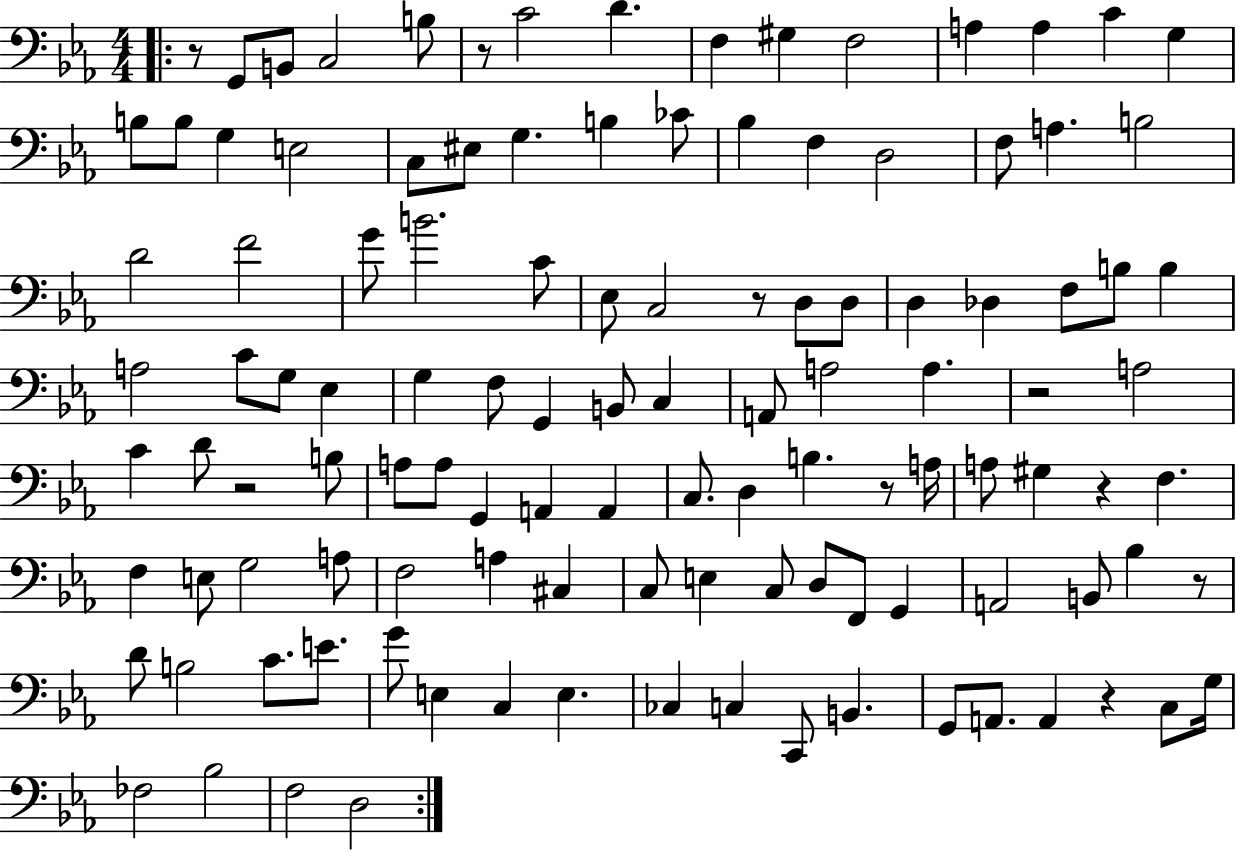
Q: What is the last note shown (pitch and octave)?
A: D3